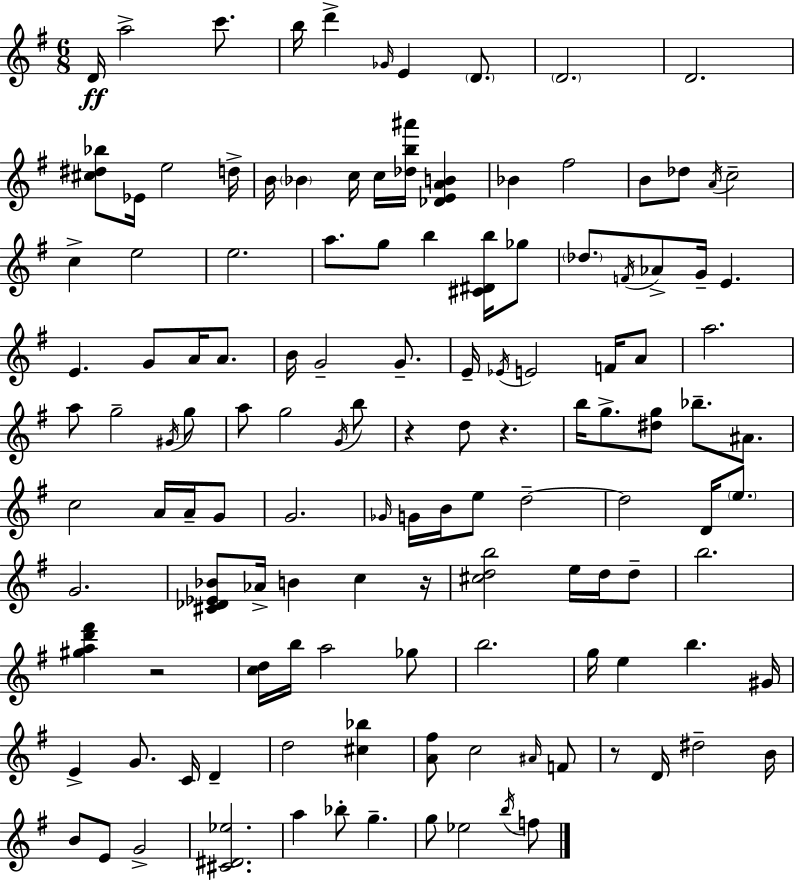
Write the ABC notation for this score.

X:1
T:
M:6/8
L:1/8
K:G
!ff!D/2 !accent!a4 c'3/2 | b/2 !accent!d'2 {_G/2} E2 D3/2 | D6 | D6 |
[^c^d_b] _E/2 =e4 !accent!=d/2 | B/2 _B2 c/2 c/2 [_d=b^a']/2 [_DE=A=B]2 | _B2 f4 | B _d {/A/2} !tenuto!c4 |
!accent!c2 e4 | e6 | a3/2 g b2 [^C^Db]/2 _g | _d3/2 {/=F/2} !accent!_A !tenuto!G/2 E3 |
E3 G A/2 A3/2 | B/2 !tenuto!G4 !tenuto!G3/2 | !tenuto!E/2 {/_E/2} =E4 =F/2 A | a6 |
a !tenuto!g4 {/^G/2} =g | a g4 {/G/2} b | z2 d z3 | b/2 !accent!g3/2 [^dg] !tenuto!_b3/2 ^A3/2 |
c4 A/2 !tenuto!A/2 G | G6 | {_G/2} =G/2 B/2 e !tenuto!d4- | d4 D/2 e3/2 |
G6 | [^C_D_E_B] !accent!_A/2 =B2 =c2 z/2 | [^cdb]4 e/2 d/2 !tenuto!d | b6 |
[^gad'f']2 z4 | [cd]/2 b/2 a4 _g | b6 | g/2 e2 b3 ^G/2 |
!accent!E2 G3/2 C/2 !tenuto!D2 | d4 [^c_b]2 | [Af] c4 {^A/2} =F | z D/2 !tenuto!^d4 B/2 |
B E !accent!G4 | [^C^D_e]6 | a2 ._b !tenuto!g3 | g _e4 {/b/2} =f |]